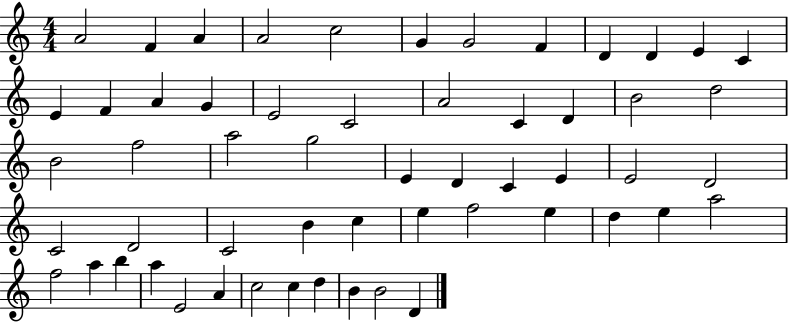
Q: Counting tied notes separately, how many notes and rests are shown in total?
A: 56